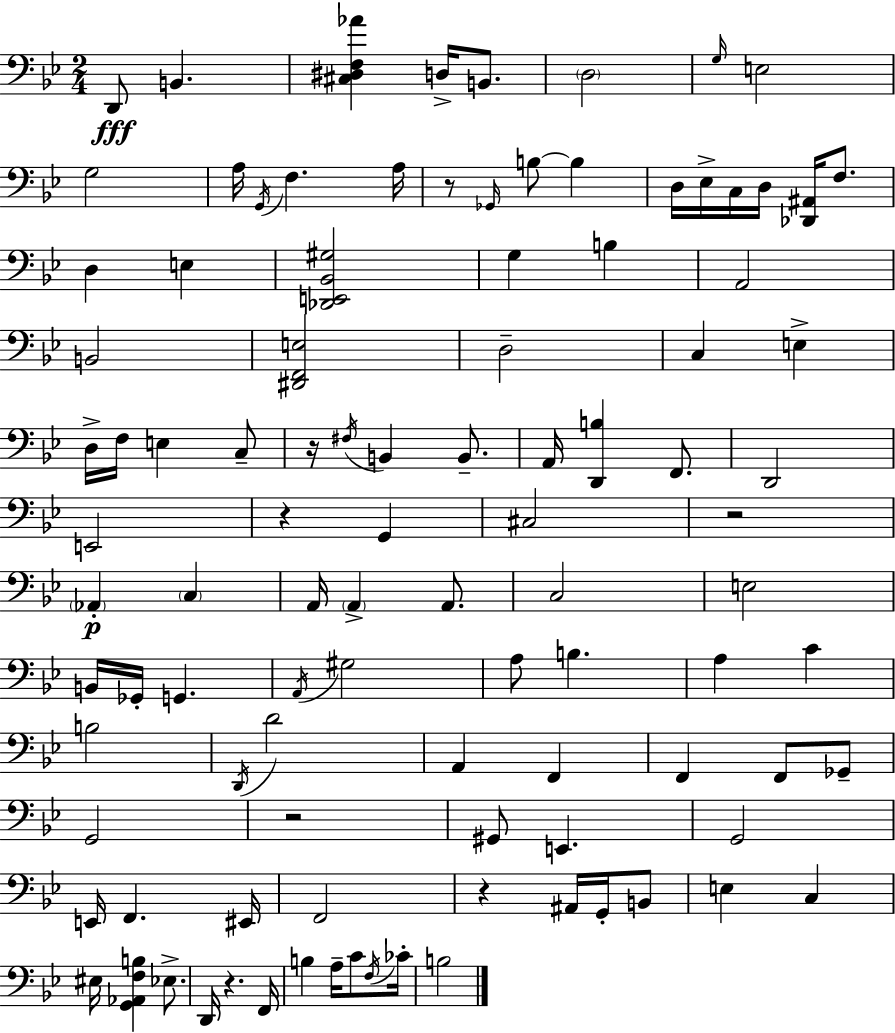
X:1
T:
M:2/4
L:1/8
K:Gm clef=bass
!fff!D,, =B,,3 | [^C,^D,F,_A]2 !accent!=D,/2 =B,,3/2 | D,4 | {G,/2} =E,4 |
G,4 | A,/2 {/G,,/2} F,3 A,/2 | z {_G,,/2} =B,- =B,2 | D,/2 !accent!E,/2 C,/2 D,/2 [_D,,^A,,]/2 F,3/2 |
D,2 =E,2 | [_D,,=E,,B,,^G,]4 | G,2 =B,2 | A,,4 |
=B,,4 | [^D,,F,,=E,]4 | !tenuto!D,4 | C,2 !accent!=E,2 |
!accent!D,/2 F,/2 =E,2 !tenuto!C, | z/2 {/^F,/2} =B,,2 !tenuto!=B,,3/2 | A,,/2 [D,,=B,]2 F,,3/2 | D,,4 |
=E,,4 | z2 G,,2 | ^C,4 | z4 |
!p!._A,,2 C,2 | A,,/2 !accent!A,,2 A,,3/2 | C,4 | =E,4 |
=B,,/2 ._G,,/2 =G,,3 | {/A,,/2} ^G,4 | A, =B,3 | A,2 C2 |
=B,4 | {/D,,/2} D4 | A,,2 F,,2 | F,,2 F,, !tenuto!_G,, |
G,,4 | z4 | ^G,, =E,,3 | G,,4 |
=E,,/2 F,,3 ^E,,/2 | F,,4 | z2 ^A,,/2 .G,,/2 =B,, | =E,2 C,2 |
^E,/2 [G,,_A,,F,=B,]2 !accent!_E,3/2 | D,,/2 z3 F,,/2 | =B,2 !tenuto!A,/2 C {/F,/2} ._C/2 | =B,4 |]